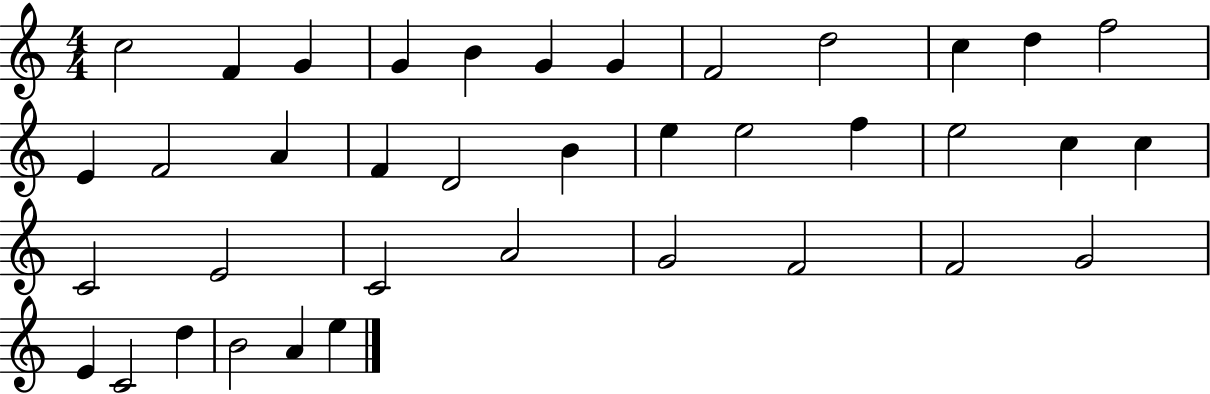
C5/h F4/q G4/q G4/q B4/q G4/q G4/q F4/h D5/h C5/q D5/q F5/h E4/q F4/h A4/q F4/q D4/h B4/q E5/q E5/h F5/q E5/h C5/q C5/q C4/h E4/h C4/h A4/h G4/h F4/h F4/h G4/h E4/q C4/h D5/q B4/h A4/q E5/q